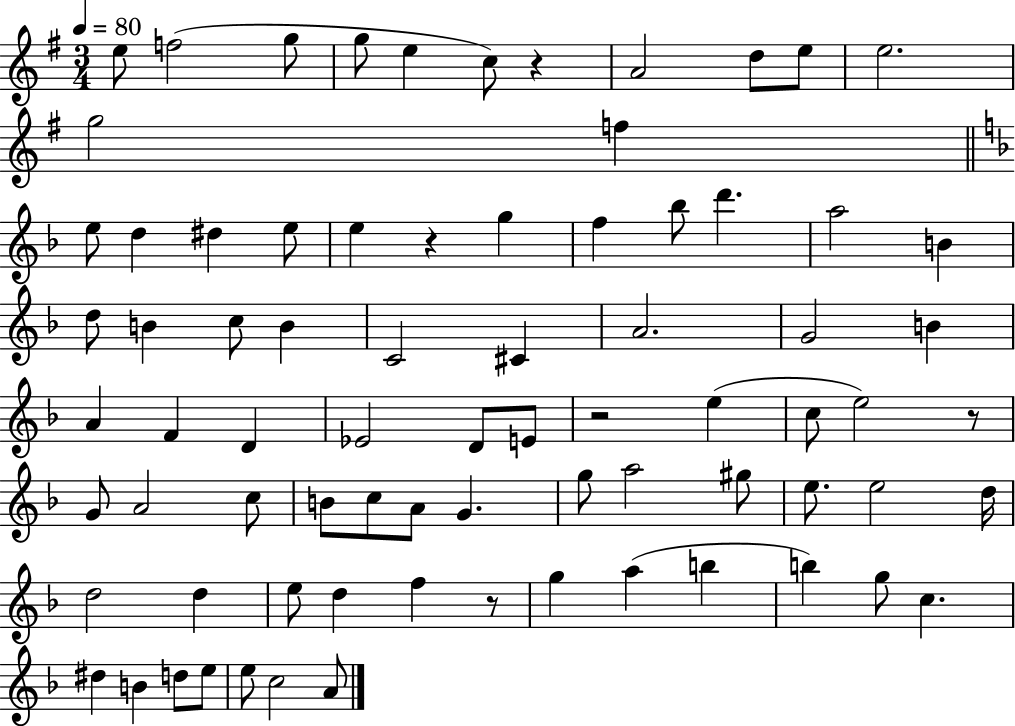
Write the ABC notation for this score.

X:1
T:
M:3/4
L:1/8
Q:1/4=80
K:G
e (=f4 g | g e2 c) z2 | A4 d e | e6 |
g4 =f2 ||
K:F
e d2 ^d2 e | e2 z2 g2 | f2 b d'3 | a4 =B2 |
d =B2 c =B2 | C4 ^C2 | A6 | G4 =B2 |
A2 F2 D2 | _E4 D =E | z4 (e2 | c e4) z |
G A4 c | =B c A G3 | g a4 ^g | e3/2 e4 d/2 |
d4 d2 | e d2 f2 z | g2 (a2 =b2 | =b2) g c3 |
^d2 =B2 =d e | e c4 A |]